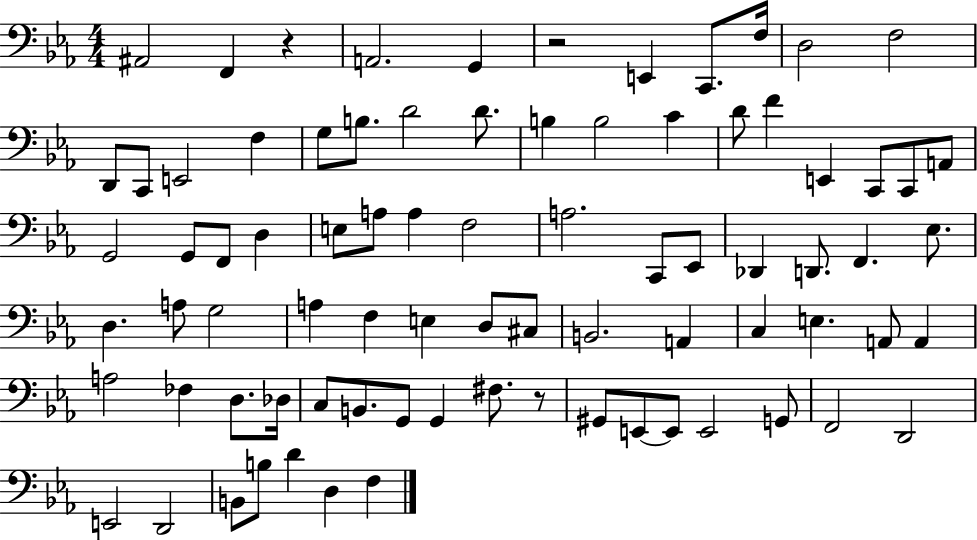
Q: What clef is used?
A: bass